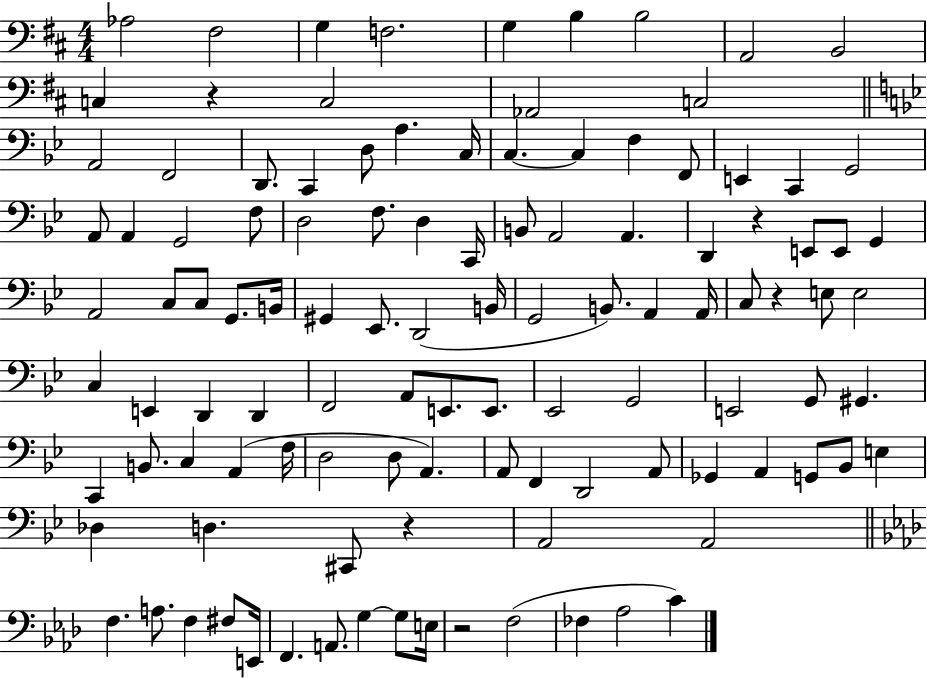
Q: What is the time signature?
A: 4/4